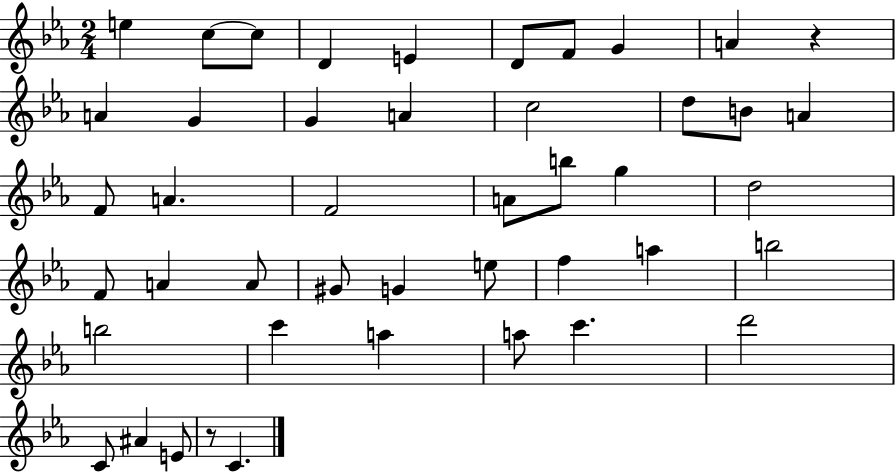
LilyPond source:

{
  \clef treble
  \numericTimeSignature
  \time 2/4
  \key ees \major
  e''4 c''8~ c''8 | d'4 e'4 | d'8 f'8 g'4 | a'4 r4 | \break a'4 g'4 | g'4 a'4 | c''2 | d''8 b'8 a'4 | \break f'8 a'4. | f'2 | a'8 b''8 g''4 | d''2 | \break f'8 a'4 a'8 | gis'8 g'4 e''8 | f''4 a''4 | b''2 | \break b''2 | c'''4 a''4 | a''8 c'''4. | d'''2 | \break c'8 ais'4 e'8 | r8 c'4. | \bar "|."
}